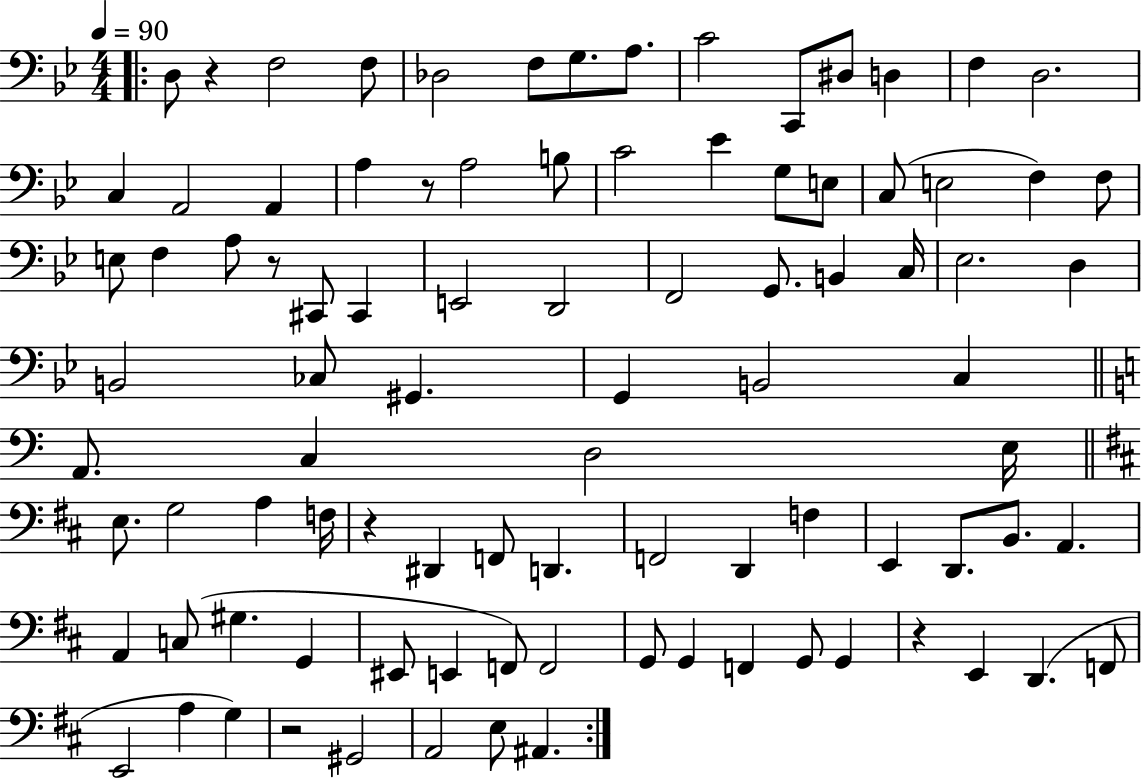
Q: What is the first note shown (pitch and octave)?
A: D3